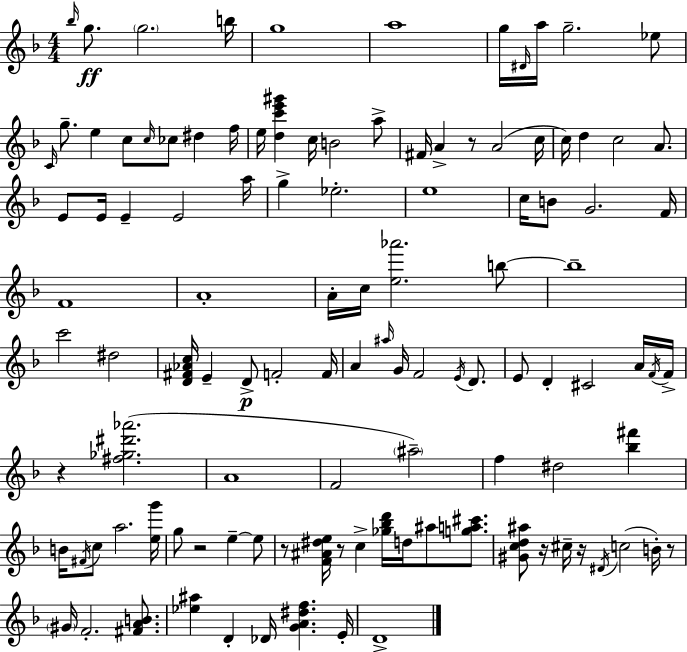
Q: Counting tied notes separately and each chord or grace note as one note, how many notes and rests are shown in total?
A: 113